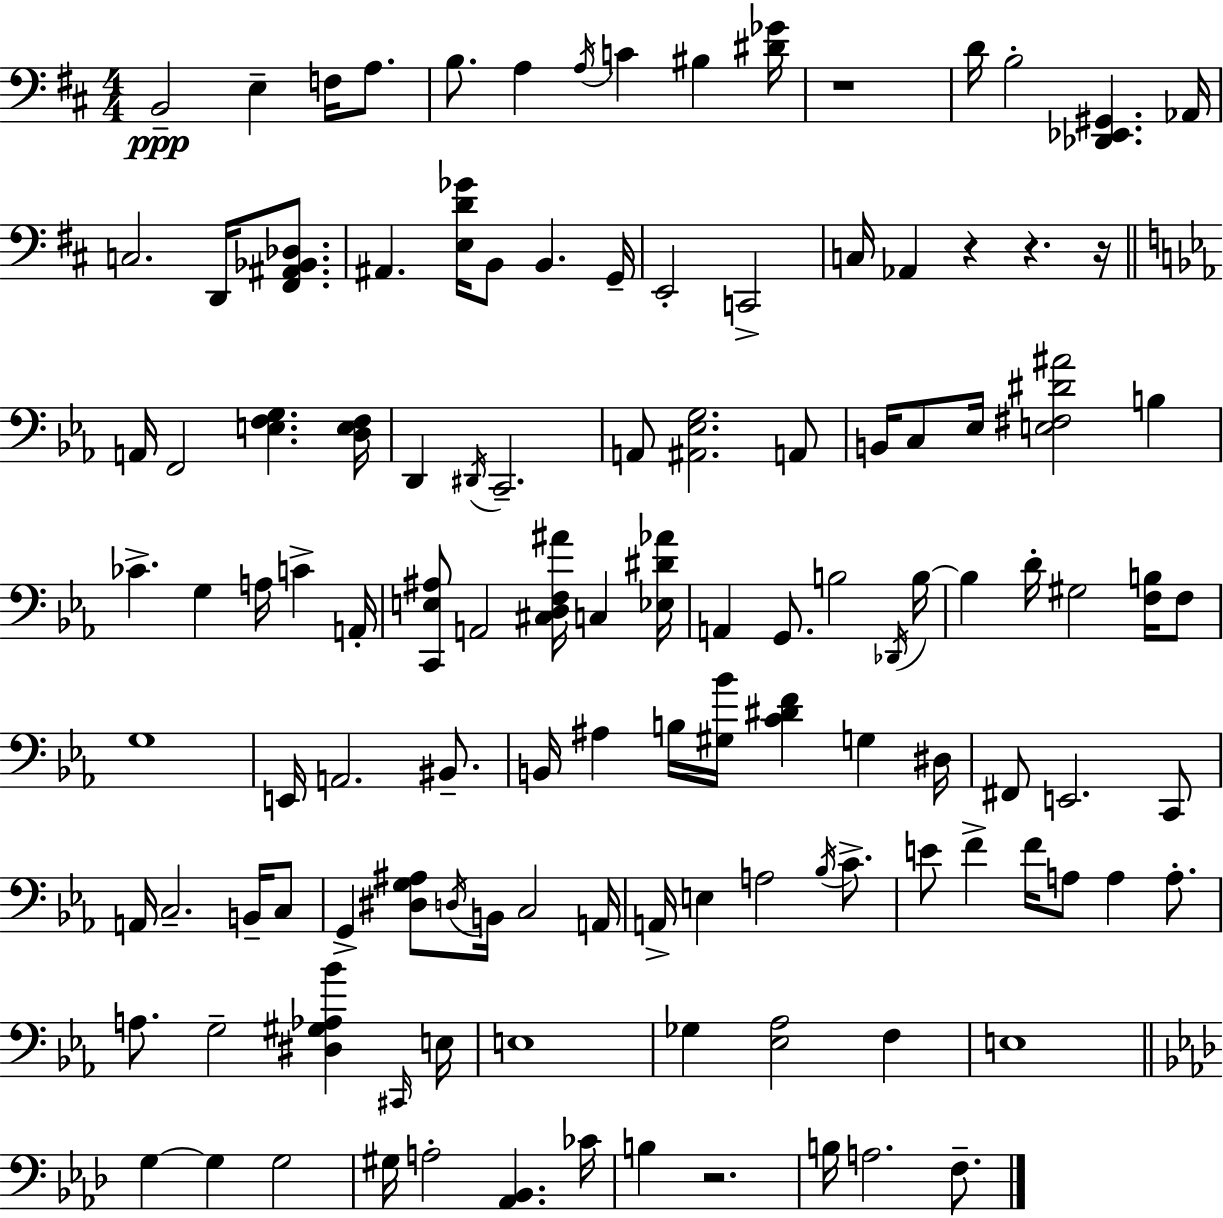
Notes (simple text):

B2/h E3/q F3/s A3/e. B3/e. A3/q {A3/s} C4/q B#3/q [D#4,Gb4]/s R/w D4/s B3/h [Db2,Eb2,G#2]/q. Ab2/s C3/h. D2/s [F#2,A#2,Bb2,Db3]/e. A#2/q. [E3,D4,Gb4]/s B2/e B2/q. G2/s E2/h C2/h C3/s Ab2/q R/q R/q. R/s A2/s F2/h [E3,F3,G3]/q. [D3,E3,F3]/s D2/q {D#2/s} C2/h. A2/e [A#2,Eb3,G3]/h. A2/e B2/s C3/e Eb3/s [E3,F#3,D#4,A#4]/h B3/q Cb4/q. G3/q A3/s C4/q A2/s [C2,E3,A#3]/e A2/h [C#3,D3,F3,A#4]/s C3/q [Eb3,D#4,Ab4]/s A2/q G2/e. B3/h {Db2/s} B3/s B3/q D4/s G#3/h [F3,B3]/s F3/e G3/w E2/s A2/h. B#2/e. B2/s A#3/q B3/s [G#3,Bb4]/s [C4,D#4,F4]/q G3/q D#3/s F#2/e E2/h. C2/e A2/s C3/h. B2/s C3/e G2/q [D#3,G3,A#3]/e {D3/s} B2/s C3/h A2/s A2/s E3/q A3/h {Bb3/s} C4/e. E4/e F4/q F4/s A3/e A3/q A3/e. A3/e. G3/h [D#3,G#3,Ab3,Bb4]/q {C#2/s} E3/s E3/w Gb3/q [Eb3,Ab3]/h F3/q E3/w G3/q G3/q G3/h G#3/s A3/h [Ab2,Bb2]/q. Cb4/s B3/q R/h. B3/s A3/h. F3/e.